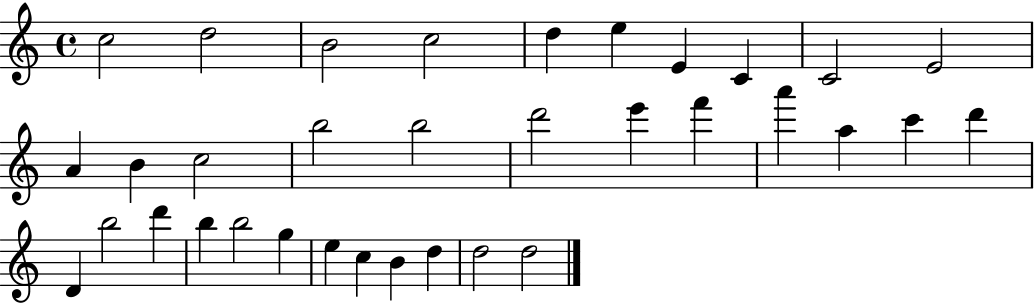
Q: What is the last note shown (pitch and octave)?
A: D5